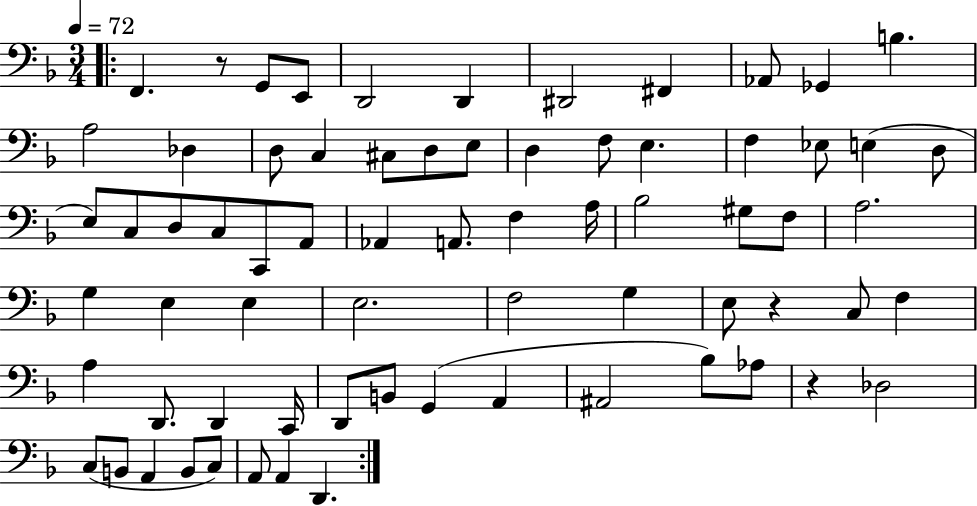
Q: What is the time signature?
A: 3/4